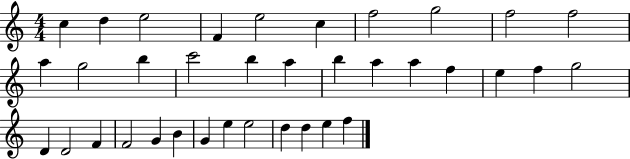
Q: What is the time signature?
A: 4/4